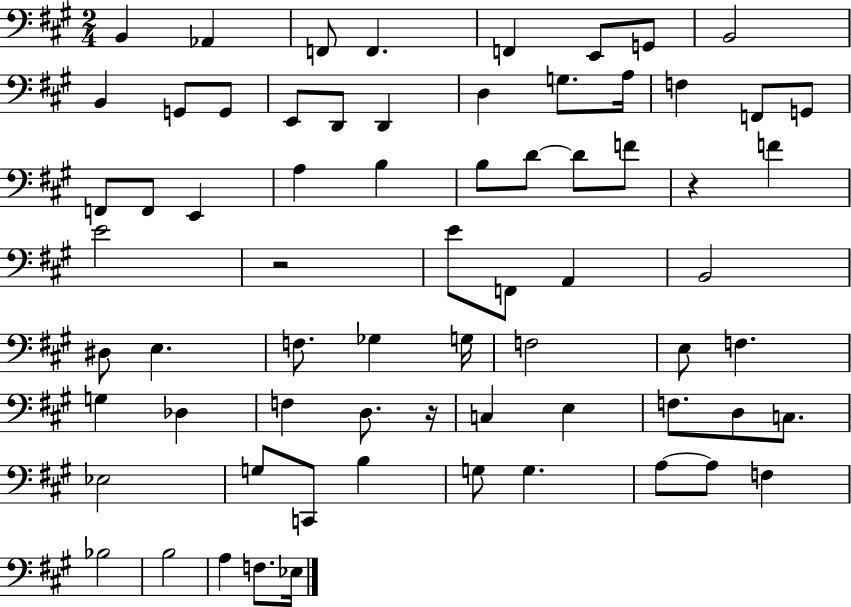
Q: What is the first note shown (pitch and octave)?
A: B2